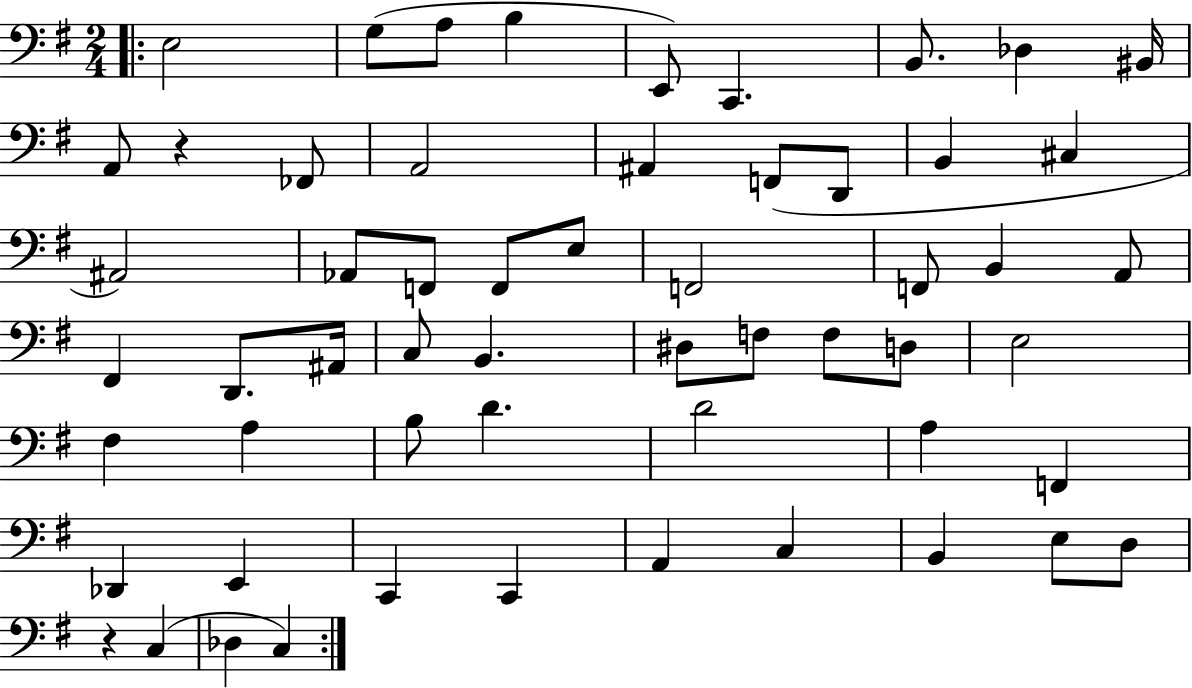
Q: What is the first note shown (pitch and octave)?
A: E3